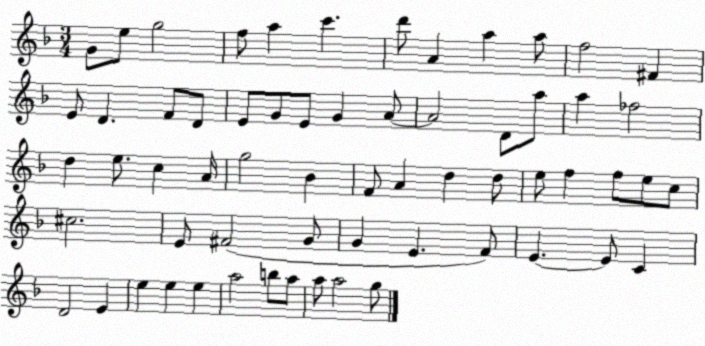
X:1
T:
M:3/4
L:1/8
K:F
G e g4 | f a2 c'3 | d' A2 a2 a | f4 ^F2 |
E D3 F D | E G E G2 A- | A4 D a | a2 _f4 |
d2 e3/2 c2 A/2 | g4 B2 | F A2 d2 d | e f2 f e c |
^c6 | E (^F4 G | G2 E3 F) | E3- E C2 |
D4 E2 | e2 e2 e2 | a4 =b a | a a4 g |]